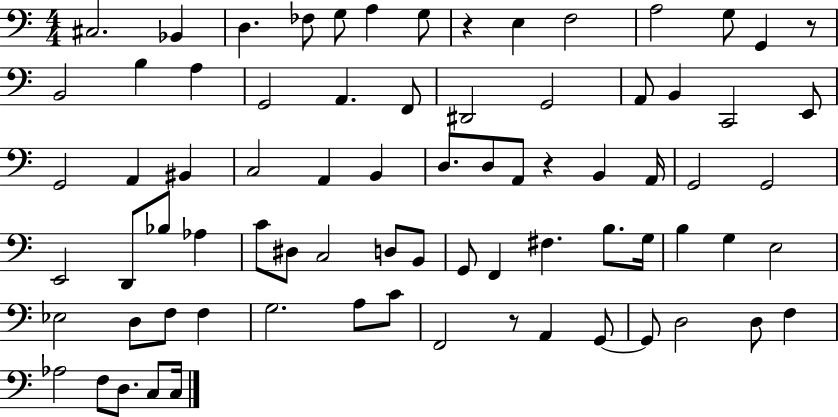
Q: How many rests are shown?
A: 4